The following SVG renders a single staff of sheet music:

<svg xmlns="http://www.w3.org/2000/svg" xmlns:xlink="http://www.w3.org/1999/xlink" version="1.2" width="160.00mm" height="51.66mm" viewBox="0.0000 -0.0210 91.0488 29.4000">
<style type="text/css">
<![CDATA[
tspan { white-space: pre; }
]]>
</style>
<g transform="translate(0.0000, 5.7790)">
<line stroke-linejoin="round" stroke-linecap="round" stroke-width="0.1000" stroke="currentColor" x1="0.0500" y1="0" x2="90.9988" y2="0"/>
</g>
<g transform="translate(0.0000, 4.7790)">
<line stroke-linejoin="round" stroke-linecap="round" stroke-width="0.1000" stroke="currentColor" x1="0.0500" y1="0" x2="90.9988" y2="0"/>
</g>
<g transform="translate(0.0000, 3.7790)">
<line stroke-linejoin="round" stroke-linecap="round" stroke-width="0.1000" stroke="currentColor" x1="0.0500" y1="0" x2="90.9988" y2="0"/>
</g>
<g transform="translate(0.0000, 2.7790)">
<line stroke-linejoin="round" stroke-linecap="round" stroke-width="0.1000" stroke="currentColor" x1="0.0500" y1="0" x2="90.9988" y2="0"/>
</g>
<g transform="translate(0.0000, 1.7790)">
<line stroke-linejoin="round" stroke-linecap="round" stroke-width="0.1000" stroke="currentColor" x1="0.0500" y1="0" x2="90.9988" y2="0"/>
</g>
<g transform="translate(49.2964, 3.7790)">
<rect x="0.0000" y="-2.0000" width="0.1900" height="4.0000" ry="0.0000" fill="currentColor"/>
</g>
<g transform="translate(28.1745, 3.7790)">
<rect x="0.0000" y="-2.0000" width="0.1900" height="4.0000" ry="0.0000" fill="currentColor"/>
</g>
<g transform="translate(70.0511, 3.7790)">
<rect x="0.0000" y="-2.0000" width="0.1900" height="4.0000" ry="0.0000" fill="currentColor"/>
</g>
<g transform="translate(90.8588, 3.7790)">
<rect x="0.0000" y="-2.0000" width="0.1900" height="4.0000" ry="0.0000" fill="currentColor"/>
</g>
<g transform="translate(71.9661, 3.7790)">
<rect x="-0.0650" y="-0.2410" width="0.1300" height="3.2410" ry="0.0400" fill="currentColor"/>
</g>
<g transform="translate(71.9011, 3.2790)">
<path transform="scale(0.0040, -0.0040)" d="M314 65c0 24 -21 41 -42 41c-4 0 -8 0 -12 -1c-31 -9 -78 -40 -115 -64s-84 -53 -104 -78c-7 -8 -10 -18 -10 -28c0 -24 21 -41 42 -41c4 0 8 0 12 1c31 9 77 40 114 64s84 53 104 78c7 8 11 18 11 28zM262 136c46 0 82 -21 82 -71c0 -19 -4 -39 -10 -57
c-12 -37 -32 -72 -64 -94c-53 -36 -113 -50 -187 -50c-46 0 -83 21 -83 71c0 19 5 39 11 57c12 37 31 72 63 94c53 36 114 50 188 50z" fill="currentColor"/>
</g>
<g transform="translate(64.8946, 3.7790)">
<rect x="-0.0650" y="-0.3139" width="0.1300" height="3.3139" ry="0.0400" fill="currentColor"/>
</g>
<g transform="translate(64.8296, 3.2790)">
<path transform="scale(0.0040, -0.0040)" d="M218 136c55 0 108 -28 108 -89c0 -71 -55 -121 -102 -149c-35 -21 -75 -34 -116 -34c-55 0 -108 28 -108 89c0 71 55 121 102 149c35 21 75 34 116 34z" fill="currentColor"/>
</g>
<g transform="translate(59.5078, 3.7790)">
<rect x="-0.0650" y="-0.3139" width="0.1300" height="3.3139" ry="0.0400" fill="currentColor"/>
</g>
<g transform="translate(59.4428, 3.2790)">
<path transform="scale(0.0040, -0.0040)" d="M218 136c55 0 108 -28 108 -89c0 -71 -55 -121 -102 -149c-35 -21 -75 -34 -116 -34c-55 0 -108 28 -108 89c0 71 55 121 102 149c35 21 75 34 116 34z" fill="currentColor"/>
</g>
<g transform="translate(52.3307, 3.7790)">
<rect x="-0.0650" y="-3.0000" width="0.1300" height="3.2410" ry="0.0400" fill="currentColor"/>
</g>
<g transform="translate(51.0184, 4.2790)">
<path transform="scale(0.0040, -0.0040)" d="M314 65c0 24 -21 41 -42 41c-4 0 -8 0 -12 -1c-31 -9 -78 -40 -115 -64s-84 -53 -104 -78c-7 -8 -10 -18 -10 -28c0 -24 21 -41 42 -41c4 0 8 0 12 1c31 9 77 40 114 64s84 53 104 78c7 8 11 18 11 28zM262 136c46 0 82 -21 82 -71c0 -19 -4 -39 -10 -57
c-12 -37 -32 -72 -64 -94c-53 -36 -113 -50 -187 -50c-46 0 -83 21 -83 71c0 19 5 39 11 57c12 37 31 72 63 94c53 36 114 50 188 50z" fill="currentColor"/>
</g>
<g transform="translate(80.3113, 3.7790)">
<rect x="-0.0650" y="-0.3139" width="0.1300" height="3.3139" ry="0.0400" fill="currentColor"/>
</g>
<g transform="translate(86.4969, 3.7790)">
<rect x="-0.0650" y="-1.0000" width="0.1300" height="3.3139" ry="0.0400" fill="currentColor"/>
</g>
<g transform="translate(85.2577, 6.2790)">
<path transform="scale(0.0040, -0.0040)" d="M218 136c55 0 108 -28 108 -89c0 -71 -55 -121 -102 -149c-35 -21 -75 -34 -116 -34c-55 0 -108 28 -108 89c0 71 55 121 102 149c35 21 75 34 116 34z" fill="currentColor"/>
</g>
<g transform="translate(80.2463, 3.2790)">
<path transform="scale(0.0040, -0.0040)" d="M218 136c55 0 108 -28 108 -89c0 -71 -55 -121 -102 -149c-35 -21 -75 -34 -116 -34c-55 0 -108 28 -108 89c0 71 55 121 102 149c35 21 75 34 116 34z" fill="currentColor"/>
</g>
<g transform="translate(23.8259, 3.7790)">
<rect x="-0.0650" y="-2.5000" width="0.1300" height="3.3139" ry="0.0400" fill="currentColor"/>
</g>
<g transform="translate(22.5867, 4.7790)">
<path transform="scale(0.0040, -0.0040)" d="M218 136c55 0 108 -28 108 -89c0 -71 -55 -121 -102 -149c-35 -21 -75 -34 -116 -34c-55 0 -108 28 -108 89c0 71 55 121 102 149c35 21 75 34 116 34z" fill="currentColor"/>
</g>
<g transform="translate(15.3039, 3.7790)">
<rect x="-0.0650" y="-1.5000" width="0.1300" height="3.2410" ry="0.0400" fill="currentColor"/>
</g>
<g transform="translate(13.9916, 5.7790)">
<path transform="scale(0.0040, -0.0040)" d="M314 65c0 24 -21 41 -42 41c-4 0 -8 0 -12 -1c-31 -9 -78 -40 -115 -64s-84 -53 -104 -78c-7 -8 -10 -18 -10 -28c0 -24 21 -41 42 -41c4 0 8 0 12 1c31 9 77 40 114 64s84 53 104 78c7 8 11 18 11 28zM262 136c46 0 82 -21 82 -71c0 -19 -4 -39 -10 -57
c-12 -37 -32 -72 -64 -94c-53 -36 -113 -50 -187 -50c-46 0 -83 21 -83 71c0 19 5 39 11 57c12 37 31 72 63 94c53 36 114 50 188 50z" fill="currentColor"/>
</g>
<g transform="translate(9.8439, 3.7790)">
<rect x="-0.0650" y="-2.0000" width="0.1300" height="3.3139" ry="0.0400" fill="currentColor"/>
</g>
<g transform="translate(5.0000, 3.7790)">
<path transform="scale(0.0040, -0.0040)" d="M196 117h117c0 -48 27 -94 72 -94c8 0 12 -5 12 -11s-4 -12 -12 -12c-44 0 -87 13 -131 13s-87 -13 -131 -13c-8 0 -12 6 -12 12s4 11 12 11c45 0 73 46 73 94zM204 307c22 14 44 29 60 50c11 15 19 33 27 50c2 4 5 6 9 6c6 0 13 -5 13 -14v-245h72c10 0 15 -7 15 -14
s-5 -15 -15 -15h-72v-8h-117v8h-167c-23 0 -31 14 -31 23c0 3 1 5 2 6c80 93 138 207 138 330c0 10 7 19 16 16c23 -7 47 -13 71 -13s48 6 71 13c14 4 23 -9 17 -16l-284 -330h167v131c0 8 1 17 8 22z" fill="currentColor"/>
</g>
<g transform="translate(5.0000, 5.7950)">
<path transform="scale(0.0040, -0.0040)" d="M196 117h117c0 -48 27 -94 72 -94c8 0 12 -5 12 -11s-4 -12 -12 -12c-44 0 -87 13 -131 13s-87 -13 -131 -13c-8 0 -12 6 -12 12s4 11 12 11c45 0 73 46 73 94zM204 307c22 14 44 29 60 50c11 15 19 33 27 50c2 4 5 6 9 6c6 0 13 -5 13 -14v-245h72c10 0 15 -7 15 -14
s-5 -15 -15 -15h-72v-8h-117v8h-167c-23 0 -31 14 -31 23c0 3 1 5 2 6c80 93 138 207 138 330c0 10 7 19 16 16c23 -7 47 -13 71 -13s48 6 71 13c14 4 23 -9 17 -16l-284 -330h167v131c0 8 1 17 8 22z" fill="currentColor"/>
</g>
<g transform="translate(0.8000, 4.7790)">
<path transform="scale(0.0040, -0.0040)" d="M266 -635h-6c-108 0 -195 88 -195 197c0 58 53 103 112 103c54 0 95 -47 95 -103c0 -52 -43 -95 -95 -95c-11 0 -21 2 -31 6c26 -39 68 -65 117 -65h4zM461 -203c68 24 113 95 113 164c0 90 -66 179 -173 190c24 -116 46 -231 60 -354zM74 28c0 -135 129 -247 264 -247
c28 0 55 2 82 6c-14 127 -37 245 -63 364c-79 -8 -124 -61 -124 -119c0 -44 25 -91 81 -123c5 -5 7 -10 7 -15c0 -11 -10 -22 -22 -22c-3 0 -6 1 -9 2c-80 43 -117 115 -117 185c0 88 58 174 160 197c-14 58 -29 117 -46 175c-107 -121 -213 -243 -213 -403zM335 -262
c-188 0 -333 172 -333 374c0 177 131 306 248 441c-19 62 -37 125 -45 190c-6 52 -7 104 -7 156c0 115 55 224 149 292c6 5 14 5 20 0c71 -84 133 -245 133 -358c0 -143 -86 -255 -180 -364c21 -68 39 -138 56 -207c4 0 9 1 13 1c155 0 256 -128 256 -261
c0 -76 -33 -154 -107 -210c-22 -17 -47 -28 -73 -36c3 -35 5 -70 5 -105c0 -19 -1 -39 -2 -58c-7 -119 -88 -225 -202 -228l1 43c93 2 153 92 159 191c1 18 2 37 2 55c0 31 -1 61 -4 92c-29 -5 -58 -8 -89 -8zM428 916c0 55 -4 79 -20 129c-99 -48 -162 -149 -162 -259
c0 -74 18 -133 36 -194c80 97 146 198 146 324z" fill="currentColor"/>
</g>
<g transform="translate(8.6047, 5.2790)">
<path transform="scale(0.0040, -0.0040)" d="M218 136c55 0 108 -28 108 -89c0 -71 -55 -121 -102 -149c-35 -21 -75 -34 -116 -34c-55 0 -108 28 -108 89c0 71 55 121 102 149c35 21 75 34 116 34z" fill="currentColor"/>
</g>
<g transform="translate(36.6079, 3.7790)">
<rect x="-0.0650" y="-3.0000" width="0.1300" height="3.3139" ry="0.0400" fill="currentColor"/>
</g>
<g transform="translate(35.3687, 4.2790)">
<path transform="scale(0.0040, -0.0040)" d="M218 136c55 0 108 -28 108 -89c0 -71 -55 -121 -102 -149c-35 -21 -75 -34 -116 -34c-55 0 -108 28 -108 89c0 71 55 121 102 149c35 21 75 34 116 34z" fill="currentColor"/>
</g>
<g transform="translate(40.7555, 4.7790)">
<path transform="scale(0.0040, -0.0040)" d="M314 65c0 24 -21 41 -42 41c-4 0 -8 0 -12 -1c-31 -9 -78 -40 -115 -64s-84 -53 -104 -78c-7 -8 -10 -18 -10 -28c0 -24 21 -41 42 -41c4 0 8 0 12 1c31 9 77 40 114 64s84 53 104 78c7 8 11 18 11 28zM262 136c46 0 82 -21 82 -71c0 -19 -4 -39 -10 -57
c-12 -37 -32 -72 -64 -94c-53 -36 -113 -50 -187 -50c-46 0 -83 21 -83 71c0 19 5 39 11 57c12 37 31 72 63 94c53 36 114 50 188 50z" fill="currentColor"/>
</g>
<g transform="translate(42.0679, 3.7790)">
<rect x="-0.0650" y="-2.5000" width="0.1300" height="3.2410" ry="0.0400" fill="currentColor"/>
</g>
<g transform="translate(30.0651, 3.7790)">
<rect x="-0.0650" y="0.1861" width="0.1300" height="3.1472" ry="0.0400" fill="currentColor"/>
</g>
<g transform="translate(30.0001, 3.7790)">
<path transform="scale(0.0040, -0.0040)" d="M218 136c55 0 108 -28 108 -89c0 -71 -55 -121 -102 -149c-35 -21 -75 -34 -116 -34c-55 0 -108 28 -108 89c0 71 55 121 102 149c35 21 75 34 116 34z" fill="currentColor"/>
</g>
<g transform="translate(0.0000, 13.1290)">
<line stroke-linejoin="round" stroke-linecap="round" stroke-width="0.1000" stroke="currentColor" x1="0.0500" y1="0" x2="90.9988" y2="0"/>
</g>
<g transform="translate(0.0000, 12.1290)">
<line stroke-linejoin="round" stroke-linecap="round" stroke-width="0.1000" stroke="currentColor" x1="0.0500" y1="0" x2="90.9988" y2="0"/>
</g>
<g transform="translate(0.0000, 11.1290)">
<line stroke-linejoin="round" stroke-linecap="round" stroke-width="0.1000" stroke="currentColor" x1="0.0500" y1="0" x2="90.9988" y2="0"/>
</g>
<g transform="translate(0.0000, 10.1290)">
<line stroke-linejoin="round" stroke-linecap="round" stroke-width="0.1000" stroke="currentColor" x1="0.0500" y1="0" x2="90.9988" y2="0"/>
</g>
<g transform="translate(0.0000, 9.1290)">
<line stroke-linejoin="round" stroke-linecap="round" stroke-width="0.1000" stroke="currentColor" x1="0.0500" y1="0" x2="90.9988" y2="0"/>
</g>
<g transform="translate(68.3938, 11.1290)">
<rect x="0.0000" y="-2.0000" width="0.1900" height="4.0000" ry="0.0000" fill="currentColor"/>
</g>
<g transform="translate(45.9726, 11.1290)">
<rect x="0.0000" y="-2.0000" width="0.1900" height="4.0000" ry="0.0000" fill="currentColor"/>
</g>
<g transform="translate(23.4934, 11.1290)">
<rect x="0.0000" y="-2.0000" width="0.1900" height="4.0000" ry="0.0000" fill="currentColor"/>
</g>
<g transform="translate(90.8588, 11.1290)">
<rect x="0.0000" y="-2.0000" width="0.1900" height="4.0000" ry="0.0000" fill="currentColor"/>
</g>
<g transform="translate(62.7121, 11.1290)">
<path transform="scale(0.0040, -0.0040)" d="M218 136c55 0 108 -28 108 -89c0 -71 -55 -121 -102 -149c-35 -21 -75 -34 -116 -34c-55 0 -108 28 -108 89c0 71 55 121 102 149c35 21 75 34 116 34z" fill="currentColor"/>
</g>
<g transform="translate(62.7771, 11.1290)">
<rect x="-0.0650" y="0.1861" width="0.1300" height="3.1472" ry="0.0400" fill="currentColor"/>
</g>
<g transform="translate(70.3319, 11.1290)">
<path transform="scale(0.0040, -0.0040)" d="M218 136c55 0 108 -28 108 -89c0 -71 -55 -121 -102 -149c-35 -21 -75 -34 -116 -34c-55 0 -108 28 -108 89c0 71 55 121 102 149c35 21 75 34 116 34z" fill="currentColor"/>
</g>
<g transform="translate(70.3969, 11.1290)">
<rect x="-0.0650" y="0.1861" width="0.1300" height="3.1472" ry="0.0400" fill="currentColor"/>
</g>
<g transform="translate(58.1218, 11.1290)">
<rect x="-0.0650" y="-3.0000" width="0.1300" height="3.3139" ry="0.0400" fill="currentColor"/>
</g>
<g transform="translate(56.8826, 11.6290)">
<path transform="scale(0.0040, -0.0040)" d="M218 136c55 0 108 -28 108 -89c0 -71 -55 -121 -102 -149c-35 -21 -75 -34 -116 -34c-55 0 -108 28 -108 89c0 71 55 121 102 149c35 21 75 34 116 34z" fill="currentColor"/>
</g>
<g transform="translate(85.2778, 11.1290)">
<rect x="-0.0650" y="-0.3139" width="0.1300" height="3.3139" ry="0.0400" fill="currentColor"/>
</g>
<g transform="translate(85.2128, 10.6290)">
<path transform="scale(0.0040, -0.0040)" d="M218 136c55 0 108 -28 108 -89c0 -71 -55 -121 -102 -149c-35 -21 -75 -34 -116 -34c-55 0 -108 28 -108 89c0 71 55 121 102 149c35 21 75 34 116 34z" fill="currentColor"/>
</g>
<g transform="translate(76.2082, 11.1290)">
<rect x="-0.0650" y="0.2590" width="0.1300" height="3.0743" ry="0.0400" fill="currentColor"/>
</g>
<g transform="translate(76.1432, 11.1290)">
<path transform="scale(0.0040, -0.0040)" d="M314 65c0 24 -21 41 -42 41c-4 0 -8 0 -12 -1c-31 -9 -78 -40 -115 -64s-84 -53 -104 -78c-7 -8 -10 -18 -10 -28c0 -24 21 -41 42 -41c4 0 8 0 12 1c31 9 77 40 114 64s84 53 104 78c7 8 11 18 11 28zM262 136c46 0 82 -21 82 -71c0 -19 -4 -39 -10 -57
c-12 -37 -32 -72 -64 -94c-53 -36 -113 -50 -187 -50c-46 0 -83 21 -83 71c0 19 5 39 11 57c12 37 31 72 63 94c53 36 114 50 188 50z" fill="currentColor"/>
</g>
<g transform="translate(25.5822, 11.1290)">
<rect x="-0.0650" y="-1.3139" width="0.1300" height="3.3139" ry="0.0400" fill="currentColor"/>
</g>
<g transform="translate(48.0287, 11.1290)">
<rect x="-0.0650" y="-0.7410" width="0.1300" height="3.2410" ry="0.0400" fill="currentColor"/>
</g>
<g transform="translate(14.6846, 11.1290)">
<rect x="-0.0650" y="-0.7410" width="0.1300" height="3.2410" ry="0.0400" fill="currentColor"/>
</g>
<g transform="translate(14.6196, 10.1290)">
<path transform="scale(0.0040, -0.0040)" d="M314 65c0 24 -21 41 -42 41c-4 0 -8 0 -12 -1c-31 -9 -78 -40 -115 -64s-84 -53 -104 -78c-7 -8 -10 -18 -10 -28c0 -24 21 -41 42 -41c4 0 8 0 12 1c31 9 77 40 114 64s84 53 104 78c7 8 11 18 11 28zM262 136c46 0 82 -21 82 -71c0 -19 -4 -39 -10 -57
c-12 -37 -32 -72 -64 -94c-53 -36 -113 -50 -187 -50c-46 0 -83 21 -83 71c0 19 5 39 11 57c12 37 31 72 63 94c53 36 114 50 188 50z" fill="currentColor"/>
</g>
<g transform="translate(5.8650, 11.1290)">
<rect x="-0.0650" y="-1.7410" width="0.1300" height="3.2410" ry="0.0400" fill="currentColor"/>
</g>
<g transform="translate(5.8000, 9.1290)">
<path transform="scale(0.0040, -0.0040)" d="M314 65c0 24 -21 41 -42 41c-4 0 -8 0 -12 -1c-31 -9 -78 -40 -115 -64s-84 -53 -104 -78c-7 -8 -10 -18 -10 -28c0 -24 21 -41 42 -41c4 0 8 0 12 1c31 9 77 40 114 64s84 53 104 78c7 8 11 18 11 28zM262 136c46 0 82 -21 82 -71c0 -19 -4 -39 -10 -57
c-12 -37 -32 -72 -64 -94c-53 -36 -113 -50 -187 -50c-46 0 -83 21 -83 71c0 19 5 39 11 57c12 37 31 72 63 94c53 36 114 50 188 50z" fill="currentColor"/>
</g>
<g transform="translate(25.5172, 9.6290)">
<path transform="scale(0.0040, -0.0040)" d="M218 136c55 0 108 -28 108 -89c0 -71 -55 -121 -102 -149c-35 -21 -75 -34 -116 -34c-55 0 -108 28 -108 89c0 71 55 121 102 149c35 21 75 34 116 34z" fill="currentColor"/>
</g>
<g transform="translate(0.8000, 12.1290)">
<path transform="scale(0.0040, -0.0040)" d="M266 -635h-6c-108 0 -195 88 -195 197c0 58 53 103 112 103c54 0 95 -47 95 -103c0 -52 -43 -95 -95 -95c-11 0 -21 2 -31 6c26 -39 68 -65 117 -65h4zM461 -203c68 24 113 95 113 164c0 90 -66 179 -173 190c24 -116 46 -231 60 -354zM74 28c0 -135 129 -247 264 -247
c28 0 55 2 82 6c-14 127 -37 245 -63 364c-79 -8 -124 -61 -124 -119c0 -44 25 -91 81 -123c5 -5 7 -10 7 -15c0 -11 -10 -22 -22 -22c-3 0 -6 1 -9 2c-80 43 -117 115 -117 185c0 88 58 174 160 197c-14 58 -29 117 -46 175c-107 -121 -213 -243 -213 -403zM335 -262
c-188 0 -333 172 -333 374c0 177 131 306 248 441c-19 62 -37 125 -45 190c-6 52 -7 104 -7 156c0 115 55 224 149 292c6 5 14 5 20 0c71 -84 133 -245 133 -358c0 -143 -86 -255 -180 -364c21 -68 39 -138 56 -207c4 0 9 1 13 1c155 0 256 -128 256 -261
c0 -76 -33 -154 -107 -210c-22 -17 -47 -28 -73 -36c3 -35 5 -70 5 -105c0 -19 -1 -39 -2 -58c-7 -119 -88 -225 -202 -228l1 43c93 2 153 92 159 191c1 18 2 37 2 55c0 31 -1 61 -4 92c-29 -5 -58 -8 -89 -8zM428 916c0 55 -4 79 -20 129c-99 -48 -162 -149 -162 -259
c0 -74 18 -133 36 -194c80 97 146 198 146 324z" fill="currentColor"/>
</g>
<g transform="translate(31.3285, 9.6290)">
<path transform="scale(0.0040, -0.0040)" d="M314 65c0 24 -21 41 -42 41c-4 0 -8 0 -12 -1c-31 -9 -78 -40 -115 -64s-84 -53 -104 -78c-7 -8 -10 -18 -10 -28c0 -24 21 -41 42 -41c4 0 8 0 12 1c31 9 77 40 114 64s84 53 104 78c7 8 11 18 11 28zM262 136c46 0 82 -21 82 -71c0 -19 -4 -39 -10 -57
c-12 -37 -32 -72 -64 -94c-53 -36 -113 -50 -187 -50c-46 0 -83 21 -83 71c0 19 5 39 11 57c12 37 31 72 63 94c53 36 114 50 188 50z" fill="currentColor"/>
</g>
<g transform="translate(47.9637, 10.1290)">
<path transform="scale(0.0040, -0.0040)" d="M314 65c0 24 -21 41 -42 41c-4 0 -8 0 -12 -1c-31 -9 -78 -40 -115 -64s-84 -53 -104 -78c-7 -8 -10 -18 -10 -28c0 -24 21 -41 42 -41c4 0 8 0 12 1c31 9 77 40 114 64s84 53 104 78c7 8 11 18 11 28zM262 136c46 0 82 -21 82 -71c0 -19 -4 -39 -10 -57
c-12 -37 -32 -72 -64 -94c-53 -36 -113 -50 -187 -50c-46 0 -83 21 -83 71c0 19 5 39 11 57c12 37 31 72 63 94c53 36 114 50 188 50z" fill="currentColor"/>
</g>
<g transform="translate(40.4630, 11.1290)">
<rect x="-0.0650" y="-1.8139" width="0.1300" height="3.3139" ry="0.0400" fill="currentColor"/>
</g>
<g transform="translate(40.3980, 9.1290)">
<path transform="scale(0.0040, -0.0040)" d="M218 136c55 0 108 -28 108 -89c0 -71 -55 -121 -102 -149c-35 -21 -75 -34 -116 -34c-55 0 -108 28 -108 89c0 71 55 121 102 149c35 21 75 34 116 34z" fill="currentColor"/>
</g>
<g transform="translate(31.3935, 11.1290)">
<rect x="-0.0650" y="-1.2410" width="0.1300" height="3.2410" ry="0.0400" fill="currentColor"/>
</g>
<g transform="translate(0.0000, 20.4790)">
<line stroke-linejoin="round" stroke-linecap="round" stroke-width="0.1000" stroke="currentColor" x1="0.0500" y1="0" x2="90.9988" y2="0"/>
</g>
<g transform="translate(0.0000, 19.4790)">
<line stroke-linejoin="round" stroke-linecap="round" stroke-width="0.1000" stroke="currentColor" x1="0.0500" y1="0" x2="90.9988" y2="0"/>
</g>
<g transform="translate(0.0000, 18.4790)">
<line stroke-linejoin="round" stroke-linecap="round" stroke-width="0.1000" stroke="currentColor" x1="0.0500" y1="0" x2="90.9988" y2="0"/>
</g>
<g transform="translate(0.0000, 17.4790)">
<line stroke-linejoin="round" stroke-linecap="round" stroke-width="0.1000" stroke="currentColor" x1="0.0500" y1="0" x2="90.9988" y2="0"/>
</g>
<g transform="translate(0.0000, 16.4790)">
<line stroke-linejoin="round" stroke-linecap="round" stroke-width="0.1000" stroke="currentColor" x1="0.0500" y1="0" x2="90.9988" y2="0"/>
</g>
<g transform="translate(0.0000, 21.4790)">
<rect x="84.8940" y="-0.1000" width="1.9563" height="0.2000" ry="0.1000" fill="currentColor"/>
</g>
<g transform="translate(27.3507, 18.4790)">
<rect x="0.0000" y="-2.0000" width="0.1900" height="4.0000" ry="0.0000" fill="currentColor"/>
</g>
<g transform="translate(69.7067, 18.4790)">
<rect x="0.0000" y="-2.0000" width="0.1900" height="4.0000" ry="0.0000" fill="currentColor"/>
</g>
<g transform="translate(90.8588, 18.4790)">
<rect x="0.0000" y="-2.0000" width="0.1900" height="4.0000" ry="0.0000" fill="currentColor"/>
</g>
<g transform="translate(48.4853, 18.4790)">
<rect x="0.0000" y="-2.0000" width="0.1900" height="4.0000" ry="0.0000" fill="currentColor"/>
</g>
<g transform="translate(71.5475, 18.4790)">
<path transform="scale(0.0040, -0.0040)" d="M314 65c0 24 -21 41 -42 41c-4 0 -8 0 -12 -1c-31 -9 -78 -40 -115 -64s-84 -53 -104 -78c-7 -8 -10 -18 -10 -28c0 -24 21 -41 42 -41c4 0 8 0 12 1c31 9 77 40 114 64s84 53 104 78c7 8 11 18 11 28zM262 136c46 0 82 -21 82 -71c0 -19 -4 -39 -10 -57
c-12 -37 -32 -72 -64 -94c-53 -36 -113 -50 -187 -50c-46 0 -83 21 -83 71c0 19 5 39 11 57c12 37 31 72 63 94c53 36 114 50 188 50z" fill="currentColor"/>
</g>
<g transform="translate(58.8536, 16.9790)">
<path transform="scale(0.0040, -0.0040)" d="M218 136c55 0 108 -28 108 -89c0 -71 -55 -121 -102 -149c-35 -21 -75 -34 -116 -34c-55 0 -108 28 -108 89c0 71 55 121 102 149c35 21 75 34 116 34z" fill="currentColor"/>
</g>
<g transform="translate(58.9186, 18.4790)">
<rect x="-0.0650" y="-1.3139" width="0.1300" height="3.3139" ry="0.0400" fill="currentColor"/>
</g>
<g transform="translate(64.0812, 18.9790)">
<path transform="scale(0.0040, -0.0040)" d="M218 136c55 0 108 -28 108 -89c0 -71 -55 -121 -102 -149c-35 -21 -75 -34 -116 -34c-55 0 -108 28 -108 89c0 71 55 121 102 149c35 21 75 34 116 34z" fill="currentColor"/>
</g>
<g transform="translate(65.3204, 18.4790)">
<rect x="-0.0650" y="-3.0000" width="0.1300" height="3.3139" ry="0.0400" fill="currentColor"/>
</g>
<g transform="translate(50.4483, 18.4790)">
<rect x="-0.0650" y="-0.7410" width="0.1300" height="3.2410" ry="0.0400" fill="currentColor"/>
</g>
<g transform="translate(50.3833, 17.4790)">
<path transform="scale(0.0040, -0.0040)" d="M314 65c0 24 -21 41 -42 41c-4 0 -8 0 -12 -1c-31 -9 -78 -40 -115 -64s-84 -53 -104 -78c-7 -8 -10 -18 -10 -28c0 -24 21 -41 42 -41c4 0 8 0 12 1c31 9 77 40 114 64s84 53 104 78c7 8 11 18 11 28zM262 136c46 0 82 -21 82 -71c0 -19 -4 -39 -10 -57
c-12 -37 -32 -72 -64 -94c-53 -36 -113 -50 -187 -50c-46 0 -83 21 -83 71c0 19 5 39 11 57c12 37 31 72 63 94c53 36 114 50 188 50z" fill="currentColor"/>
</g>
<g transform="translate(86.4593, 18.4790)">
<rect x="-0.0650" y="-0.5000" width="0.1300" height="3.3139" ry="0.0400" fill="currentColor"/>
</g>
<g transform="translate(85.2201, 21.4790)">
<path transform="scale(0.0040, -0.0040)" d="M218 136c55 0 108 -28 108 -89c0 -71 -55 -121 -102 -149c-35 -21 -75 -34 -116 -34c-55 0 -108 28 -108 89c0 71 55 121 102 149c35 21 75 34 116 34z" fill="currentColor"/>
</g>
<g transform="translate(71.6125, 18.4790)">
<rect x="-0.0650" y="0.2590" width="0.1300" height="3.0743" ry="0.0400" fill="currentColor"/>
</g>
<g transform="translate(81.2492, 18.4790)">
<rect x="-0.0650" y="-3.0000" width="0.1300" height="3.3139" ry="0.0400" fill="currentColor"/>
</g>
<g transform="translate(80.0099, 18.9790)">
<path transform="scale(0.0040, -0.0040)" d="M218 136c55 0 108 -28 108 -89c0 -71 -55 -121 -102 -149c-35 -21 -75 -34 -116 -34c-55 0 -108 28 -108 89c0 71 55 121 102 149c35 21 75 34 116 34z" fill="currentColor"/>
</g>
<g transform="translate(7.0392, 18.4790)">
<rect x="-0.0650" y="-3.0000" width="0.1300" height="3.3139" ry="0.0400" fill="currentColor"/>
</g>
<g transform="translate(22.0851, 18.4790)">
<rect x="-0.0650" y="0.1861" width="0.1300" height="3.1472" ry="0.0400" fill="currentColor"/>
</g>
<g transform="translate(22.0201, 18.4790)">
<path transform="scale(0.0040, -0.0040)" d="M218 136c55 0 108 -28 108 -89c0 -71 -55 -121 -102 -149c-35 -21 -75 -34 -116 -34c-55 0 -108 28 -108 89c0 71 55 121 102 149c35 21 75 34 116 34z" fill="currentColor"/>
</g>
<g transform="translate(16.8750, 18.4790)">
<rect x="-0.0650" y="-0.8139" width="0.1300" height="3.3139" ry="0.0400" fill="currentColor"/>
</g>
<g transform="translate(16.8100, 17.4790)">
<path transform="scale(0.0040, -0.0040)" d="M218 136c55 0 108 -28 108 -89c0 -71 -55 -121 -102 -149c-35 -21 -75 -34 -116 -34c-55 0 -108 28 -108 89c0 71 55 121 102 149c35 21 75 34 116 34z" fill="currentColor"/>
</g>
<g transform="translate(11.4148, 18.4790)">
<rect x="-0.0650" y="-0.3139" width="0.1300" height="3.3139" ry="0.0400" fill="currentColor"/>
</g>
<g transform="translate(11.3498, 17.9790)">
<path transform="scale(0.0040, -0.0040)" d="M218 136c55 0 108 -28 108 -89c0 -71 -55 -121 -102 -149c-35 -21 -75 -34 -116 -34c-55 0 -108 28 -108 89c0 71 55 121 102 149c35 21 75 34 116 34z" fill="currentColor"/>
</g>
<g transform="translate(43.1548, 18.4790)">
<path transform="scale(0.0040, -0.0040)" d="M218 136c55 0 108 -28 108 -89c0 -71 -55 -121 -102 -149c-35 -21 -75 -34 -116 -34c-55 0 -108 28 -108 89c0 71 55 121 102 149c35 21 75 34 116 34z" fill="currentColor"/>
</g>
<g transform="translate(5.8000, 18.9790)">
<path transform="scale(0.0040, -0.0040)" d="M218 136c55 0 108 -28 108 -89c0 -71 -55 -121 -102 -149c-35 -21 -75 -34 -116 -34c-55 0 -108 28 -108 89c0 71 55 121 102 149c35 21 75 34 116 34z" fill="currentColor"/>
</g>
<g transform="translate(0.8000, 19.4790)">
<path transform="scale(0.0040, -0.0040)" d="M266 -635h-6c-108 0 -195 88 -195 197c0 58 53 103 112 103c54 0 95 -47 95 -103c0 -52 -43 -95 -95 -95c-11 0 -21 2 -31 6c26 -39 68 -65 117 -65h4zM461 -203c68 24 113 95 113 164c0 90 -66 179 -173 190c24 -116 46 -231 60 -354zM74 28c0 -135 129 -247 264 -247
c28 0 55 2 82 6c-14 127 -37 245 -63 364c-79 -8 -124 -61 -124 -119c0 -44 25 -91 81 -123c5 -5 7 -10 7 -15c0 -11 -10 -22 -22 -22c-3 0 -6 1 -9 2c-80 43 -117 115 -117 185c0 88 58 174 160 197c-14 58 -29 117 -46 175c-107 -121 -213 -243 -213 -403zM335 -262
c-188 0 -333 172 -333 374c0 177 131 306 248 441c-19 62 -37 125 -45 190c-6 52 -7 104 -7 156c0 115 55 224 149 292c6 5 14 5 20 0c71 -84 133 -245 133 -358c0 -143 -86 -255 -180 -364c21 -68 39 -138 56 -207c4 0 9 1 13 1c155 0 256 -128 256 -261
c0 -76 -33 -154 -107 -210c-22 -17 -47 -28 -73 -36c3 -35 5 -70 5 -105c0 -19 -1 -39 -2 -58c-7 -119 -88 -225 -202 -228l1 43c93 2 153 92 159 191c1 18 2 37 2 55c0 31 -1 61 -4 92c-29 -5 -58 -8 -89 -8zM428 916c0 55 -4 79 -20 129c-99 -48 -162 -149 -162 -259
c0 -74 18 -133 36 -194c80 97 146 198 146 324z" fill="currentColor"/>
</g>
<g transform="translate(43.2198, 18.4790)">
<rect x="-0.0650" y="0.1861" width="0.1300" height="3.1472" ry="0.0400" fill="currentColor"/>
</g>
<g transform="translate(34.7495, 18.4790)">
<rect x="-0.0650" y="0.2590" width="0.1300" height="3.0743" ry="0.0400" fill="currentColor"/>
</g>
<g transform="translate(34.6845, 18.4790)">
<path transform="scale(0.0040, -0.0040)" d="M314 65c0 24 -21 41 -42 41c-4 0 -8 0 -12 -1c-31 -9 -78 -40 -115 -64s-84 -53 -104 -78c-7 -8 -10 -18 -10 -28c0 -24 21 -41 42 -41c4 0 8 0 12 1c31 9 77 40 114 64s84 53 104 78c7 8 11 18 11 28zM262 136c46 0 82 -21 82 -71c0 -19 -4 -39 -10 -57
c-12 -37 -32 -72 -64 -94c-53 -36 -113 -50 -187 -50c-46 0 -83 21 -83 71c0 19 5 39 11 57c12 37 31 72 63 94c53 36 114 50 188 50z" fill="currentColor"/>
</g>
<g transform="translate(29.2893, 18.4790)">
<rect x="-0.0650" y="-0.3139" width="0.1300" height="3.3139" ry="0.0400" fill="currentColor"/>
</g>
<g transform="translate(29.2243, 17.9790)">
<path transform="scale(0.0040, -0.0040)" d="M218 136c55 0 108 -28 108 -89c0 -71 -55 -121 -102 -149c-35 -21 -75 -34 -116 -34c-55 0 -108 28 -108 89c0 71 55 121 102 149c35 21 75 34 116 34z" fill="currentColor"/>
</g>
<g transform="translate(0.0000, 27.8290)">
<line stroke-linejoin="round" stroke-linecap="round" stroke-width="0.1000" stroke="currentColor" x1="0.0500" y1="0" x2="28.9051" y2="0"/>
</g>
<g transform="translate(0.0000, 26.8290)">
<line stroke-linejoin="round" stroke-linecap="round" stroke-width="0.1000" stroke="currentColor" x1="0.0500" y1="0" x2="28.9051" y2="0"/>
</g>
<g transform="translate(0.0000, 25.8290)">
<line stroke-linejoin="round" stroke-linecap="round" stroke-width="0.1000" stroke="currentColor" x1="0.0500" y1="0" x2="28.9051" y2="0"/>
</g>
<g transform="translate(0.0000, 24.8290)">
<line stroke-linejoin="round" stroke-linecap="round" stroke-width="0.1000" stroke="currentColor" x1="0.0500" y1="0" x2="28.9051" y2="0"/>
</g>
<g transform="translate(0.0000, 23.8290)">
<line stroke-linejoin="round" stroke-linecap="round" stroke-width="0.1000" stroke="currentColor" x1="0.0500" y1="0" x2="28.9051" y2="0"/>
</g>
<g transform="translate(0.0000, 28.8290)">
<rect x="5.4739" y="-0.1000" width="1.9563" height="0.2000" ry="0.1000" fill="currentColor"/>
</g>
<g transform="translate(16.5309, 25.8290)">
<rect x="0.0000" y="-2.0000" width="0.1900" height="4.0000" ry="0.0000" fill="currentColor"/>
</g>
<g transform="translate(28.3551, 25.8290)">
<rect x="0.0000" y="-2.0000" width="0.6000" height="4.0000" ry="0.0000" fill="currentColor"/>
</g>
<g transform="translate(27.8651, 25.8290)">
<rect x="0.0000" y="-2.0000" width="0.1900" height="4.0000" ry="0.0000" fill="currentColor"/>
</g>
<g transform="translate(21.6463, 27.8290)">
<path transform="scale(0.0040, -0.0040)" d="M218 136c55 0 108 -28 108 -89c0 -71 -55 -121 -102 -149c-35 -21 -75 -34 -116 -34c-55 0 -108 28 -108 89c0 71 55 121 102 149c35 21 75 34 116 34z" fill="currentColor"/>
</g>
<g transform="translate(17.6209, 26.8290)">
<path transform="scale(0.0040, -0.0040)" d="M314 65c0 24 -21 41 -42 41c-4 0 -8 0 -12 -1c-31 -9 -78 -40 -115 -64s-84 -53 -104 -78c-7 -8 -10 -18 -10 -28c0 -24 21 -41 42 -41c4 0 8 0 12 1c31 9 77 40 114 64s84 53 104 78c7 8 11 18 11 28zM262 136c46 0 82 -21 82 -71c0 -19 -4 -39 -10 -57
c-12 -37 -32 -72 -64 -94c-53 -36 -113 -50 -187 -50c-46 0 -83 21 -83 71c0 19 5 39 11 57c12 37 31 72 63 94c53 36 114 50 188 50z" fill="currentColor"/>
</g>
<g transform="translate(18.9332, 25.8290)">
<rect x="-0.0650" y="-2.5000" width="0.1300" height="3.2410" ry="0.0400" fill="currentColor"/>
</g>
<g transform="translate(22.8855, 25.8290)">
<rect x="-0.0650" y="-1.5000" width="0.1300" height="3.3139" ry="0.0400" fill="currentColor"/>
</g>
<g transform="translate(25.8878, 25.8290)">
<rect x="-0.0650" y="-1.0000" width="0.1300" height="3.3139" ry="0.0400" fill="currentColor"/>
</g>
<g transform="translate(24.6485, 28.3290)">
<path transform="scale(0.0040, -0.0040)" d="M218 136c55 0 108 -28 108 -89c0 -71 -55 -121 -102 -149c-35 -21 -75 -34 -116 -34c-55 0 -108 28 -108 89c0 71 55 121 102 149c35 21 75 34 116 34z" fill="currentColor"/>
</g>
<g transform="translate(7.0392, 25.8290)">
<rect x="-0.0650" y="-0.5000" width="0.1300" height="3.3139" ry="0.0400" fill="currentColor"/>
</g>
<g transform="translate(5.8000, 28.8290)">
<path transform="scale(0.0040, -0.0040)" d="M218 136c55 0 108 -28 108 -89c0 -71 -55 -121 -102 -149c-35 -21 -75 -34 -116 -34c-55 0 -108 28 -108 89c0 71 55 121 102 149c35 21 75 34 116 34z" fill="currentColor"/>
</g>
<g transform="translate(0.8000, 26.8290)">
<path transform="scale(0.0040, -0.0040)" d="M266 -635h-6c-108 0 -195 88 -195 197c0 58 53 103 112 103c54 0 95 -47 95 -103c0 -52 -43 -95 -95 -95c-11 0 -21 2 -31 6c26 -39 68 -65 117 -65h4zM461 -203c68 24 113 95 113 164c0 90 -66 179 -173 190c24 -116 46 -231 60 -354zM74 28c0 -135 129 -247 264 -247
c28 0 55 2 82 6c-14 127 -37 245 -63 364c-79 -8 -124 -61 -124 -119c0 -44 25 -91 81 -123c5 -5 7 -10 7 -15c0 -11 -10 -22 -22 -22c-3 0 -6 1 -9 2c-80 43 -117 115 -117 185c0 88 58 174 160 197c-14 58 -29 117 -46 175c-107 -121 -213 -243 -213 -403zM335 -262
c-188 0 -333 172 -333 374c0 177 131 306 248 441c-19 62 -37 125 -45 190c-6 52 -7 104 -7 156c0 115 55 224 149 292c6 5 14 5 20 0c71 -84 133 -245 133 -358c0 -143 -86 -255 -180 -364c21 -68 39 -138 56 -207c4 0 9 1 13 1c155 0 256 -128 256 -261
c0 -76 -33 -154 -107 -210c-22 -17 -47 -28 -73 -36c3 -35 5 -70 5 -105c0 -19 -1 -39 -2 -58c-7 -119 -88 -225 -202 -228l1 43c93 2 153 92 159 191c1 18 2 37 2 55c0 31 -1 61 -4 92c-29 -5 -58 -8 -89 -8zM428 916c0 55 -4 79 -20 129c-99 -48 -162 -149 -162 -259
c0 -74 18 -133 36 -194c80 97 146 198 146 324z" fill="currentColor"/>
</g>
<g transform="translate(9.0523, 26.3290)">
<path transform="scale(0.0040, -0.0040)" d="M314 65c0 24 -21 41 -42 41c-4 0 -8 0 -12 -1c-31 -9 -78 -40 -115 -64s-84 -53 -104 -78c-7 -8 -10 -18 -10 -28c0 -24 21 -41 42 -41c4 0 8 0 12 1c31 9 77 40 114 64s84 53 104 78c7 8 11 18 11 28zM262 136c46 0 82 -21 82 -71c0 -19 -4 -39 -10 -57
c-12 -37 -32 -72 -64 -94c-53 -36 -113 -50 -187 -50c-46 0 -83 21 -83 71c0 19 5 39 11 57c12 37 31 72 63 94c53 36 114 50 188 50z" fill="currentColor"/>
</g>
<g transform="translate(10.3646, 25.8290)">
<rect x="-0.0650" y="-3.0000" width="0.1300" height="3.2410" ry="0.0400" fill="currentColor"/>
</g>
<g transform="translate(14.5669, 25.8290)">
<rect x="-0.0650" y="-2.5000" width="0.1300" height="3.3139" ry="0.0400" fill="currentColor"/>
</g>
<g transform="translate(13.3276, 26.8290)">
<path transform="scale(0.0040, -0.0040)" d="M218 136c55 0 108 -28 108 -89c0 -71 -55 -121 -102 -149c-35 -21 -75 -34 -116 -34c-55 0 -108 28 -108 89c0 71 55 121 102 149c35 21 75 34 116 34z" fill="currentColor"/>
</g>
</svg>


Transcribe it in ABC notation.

X:1
T:
M:4/4
L:1/8
K:C
F2 E4 G2 | B2 A2 G4 | A4 c2 c2 | c4 c2 D2 |
f4 d4 | e2 e4 f2 | d4 A2 B2 | B2 B4 c2 |
A2 c2 d2 B2 | c2 B4 B2 | d4 e2 A2 | B4 A2 C2 |
C2 A4 G2 | G4 E2 D2 |]